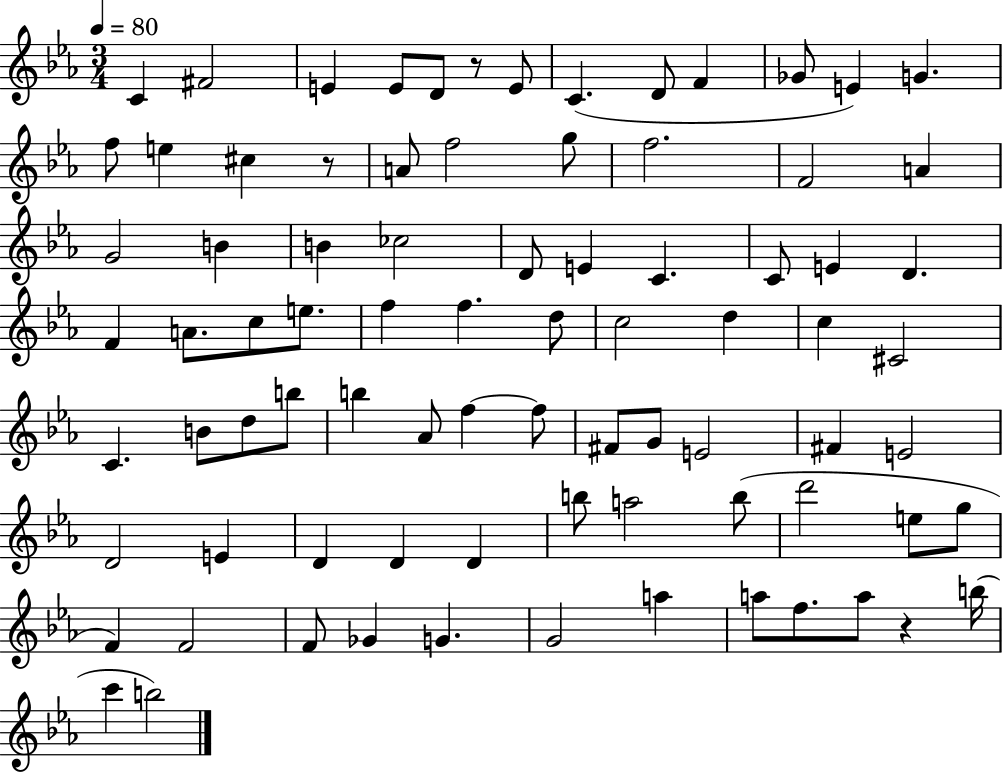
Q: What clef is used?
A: treble